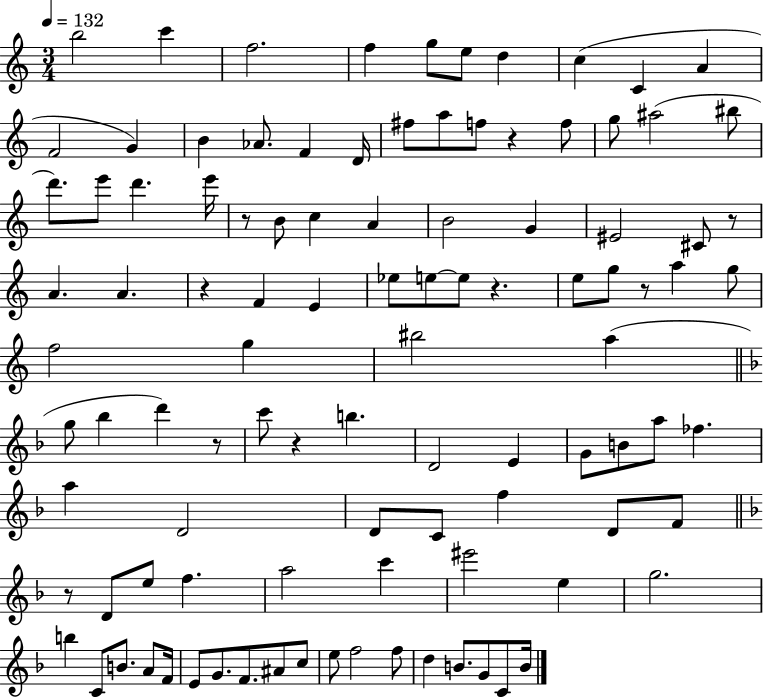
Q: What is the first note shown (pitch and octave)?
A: B5